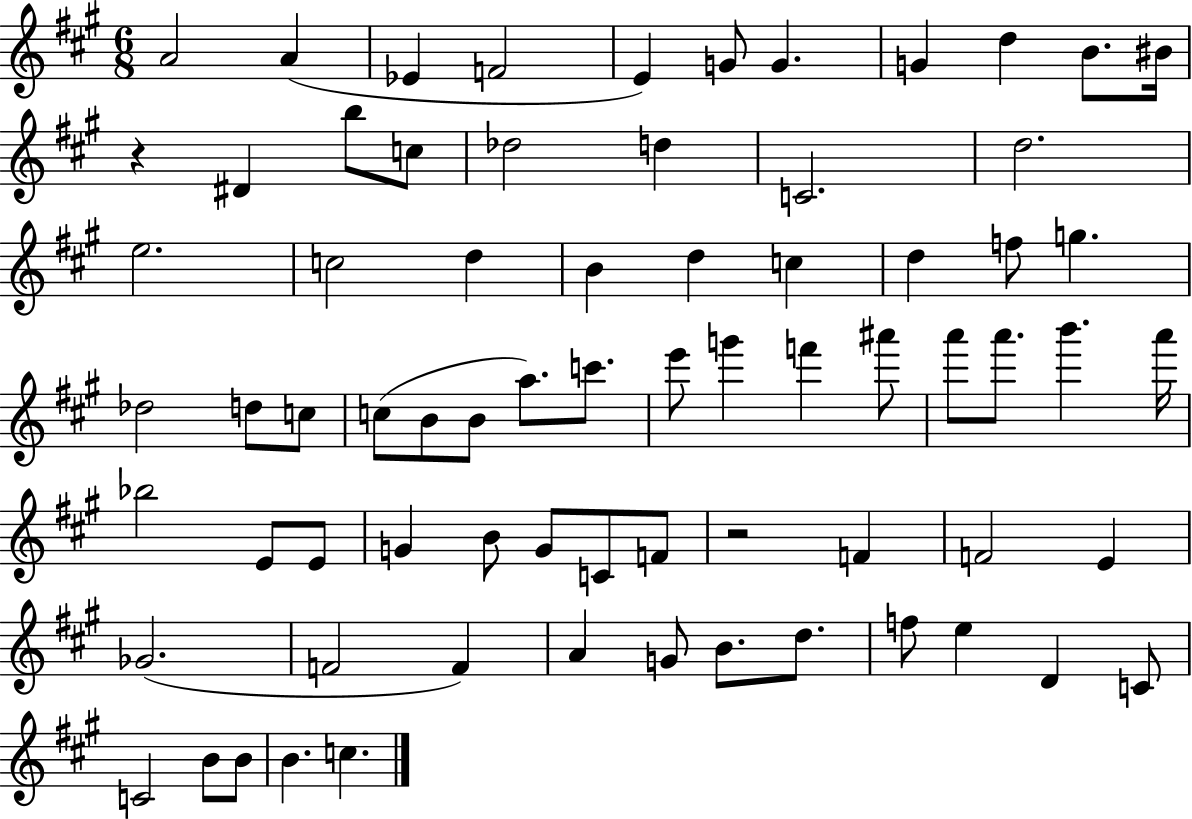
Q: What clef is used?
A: treble